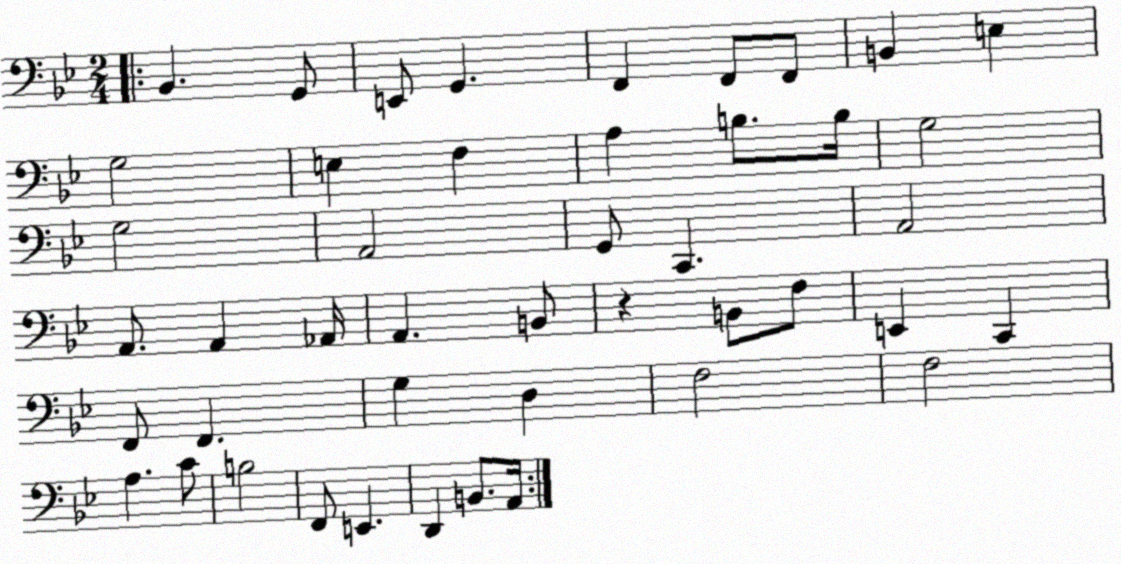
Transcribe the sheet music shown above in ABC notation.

X:1
T:
M:2/4
L:1/8
K:Bb clef=bass
|: B,,3 G,, | =E,, G,,3 | F,,2 F,, F,, | =B,,2 =E,2 |
G,4 | =E,2 F,2 | A,2 =B,3/2 =B,/2 | G,4 |
G,4 | A,,4 | G,, C,,3 | A,,4 |
A,,3/2 A,,2 _A,,/2 | A,,3 =B,, | z2 =B,, F, | =E,,2 C,,2 |
F,, F,,3 | G,2 D,2 | F,4 | F,4 |
A,3 C | =B,4 | F,, =E,,3 | D,,2 =B,,3/2 A,,/2 :|